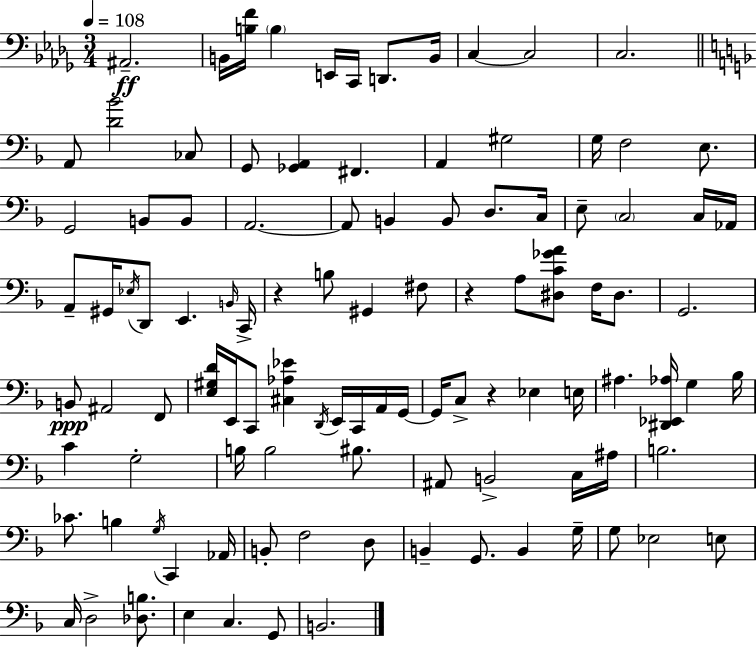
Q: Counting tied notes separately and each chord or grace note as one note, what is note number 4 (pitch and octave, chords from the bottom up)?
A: B3